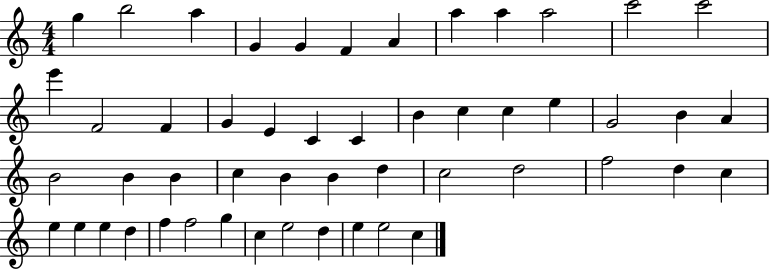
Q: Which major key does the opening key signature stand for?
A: C major